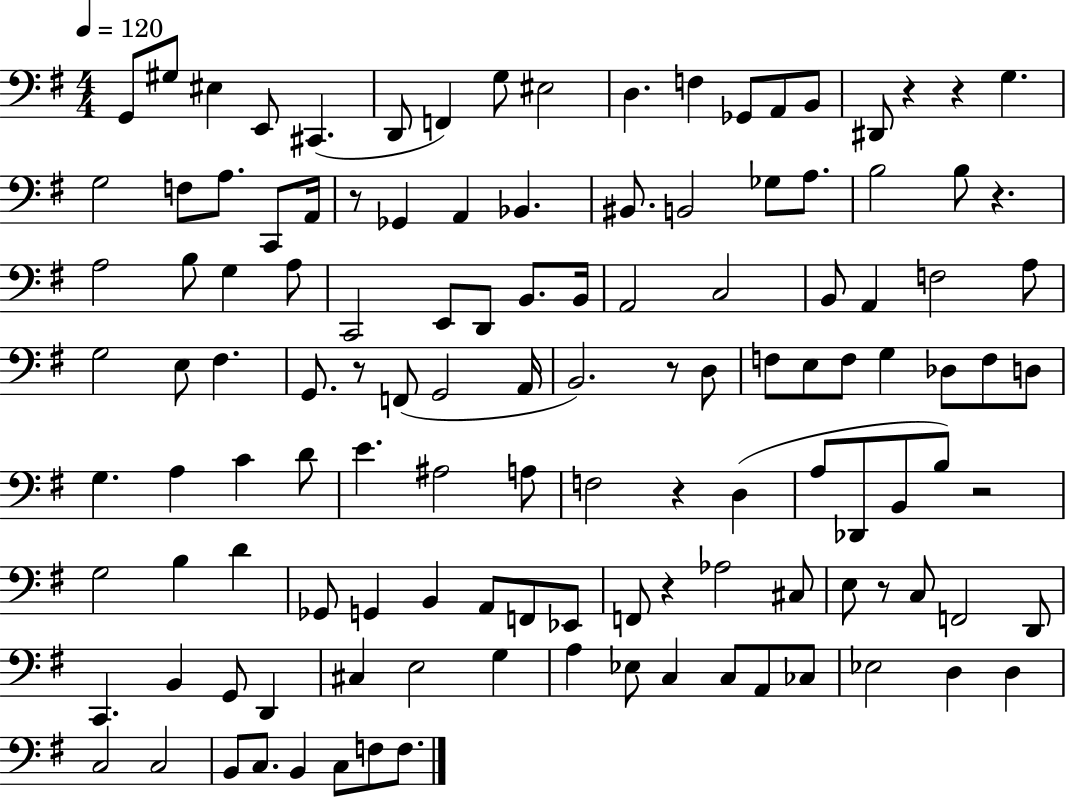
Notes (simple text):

G2/e G#3/e E#3/q E2/e C#2/q. D2/e F2/q G3/e E#3/h D3/q. F3/q Gb2/e A2/e B2/e D#2/e R/q R/q G3/q. G3/h F3/e A3/e. C2/e A2/s R/e Gb2/q A2/q Bb2/q. B#2/e. B2/h Gb3/e A3/e. B3/h B3/e R/q. A3/h B3/e G3/q A3/e C2/h E2/e D2/e B2/e. B2/s A2/h C3/h B2/e A2/q F3/h A3/e G3/h E3/e F#3/q. G2/e. R/e F2/e G2/h A2/s B2/h. R/e D3/e F3/e E3/e F3/e G3/q Db3/e F3/e D3/e G3/q. A3/q C4/q D4/e E4/q. A#3/h A3/e F3/h R/q D3/q A3/e Db2/e B2/e B3/e R/h G3/h B3/q D4/q Gb2/e G2/q B2/q A2/e F2/e Eb2/e F2/e R/q Ab3/h C#3/e E3/e R/e C3/e F2/h D2/e C2/q. B2/q G2/e D2/q C#3/q E3/h G3/q A3/q Eb3/e C3/q C3/e A2/e Cb3/e Eb3/h D3/q D3/q C3/h C3/h B2/e C3/e. B2/q C3/e F3/e F3/e.